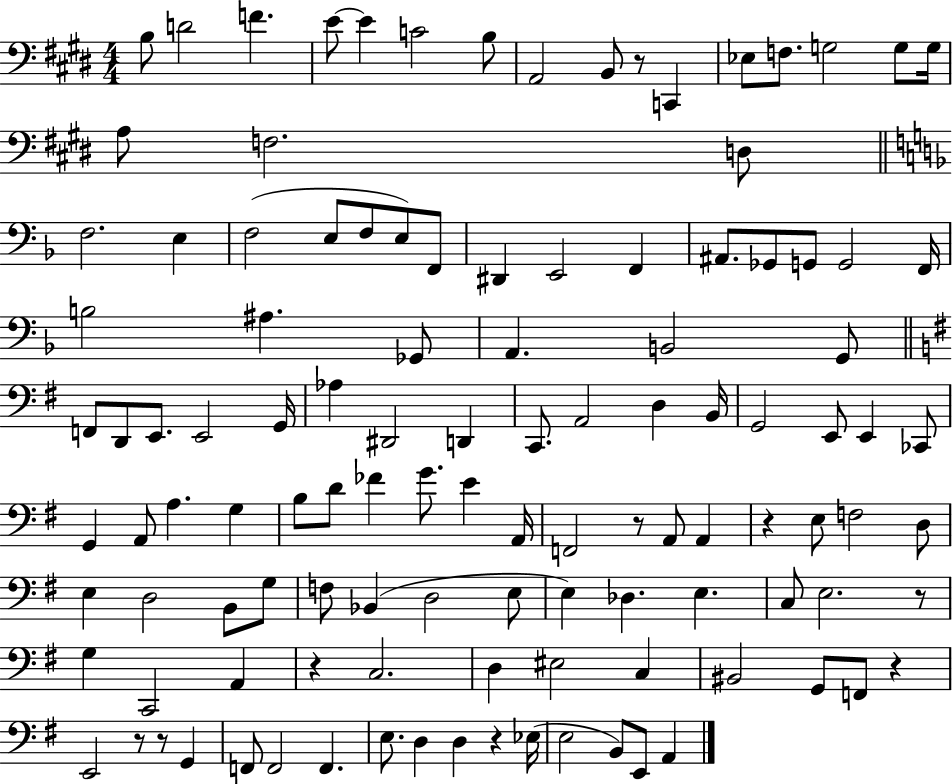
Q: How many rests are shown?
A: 9